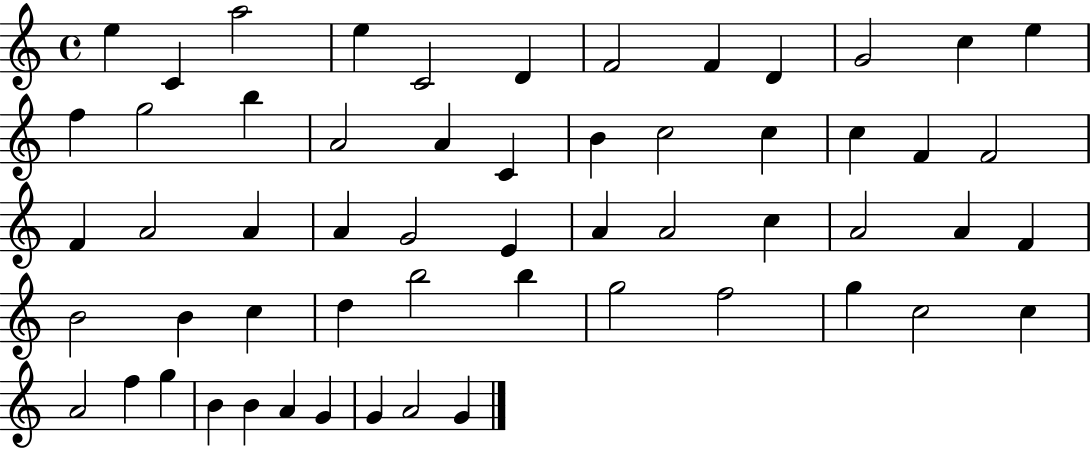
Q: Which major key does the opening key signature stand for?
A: C major